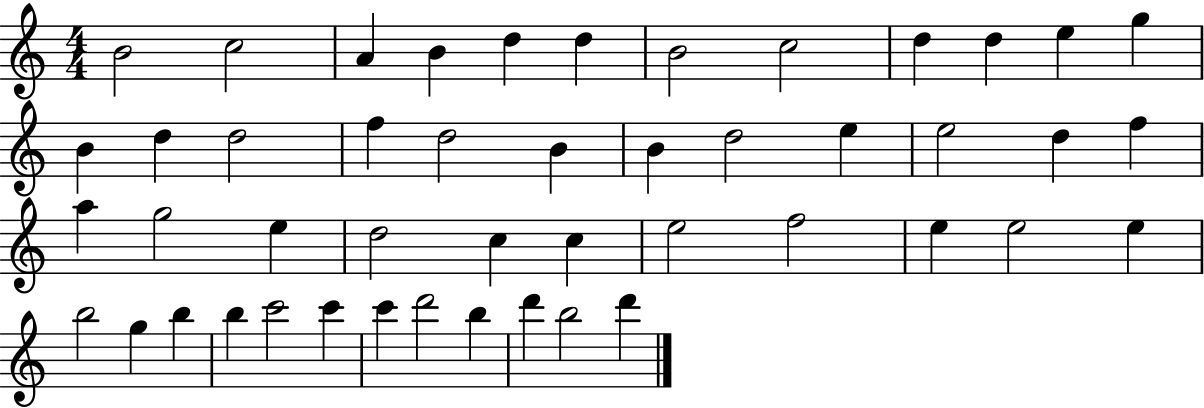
{
  \clef treble
  \numericTimeSignature
  \time 4/4
  \key c \major
  b'2 c''2 | a'4 b'4 d''4 d''4 | b'2 c''2 | d''4 d''4 e''4 g''4 | \break b'4 d''4 d''2 | f''4 d''2 b'4 | b'4 d''2 e''4 | e''2 d''4 f''4 | \break a''4 g''2 e''4 | d''2 c''4 c''4 | e''2 f''2 | e''4 e''2 e''4 | \break b''2 g''4 b''4 | b''4 c'''2 c'''4 | c'''4 d'''2 b''4 | d'''4 b''2 d'''4 | \break \bar "|."
}